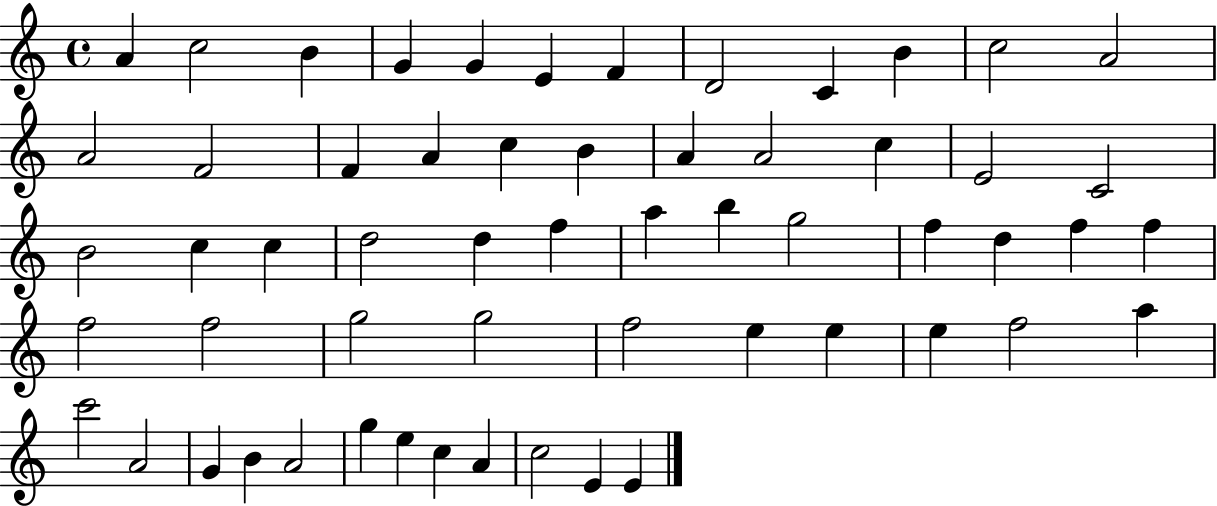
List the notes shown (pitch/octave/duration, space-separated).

A4/q C5/h B4/q G4/q G4/q E4/q F4/q D4/h C4/q B4/q C5/h A4/h A4/h F4/h F4/q A4/q C5/q B4/q A4/q A4/h C5/q E4/h C4/h B4/h C5/q C5/q D5/h D5/q F5/q A5/q B5/q G5/h F5/q D5/q F5/q F5/q F5/h F5/h G5/h G5/h F5/h E5/q E5/q E5/q F5/h A5/q C6/h A4/h G4/q B4/q A4/h G5/q E5/q C5/q A4/q C5/h E4/q E4/q